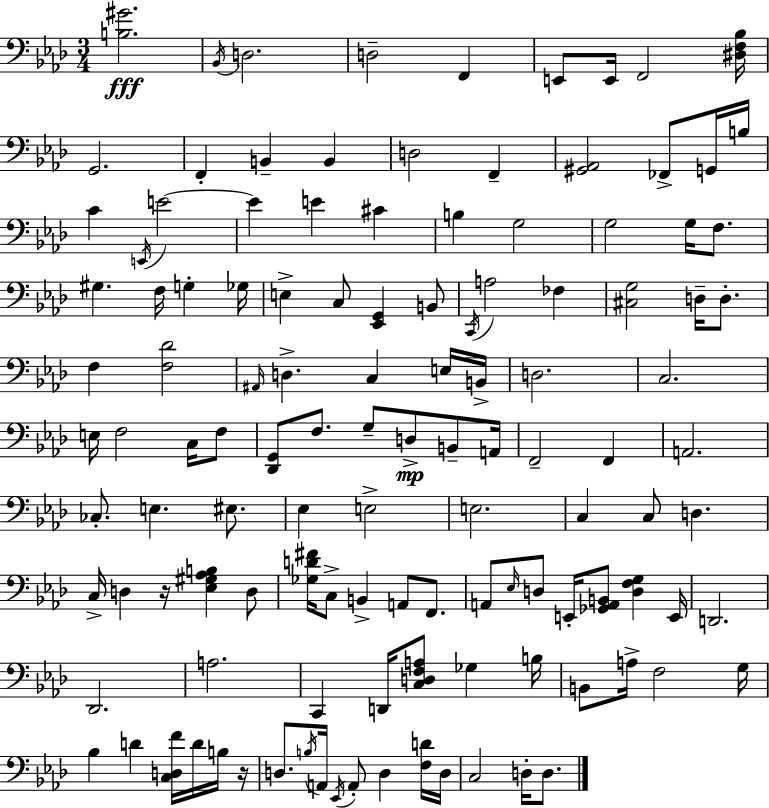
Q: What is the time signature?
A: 3/4